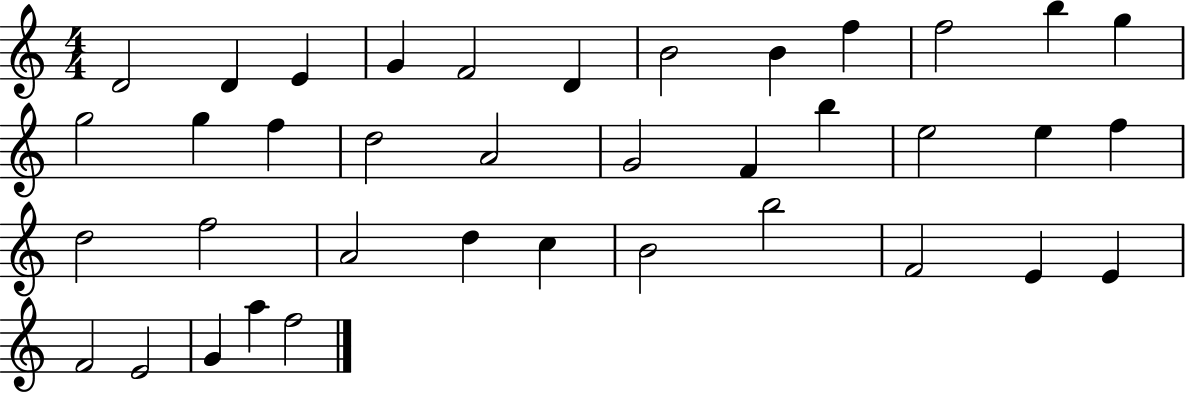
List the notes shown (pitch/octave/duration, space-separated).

D4/h D4/q E4/q G4/q F4/h D4/q B4/h B4/q F5/q F5/h B5/q G5/q G5/h G5/q F5/q D5/h A4/h G4/h F4/q B5/q E5/h E5/q F5/q D5/h F5/h A4/h D5/q C5/q B4/h B5/h F4/h E4/q E4/q F4/h E4/h G4/q A5/q F5/h